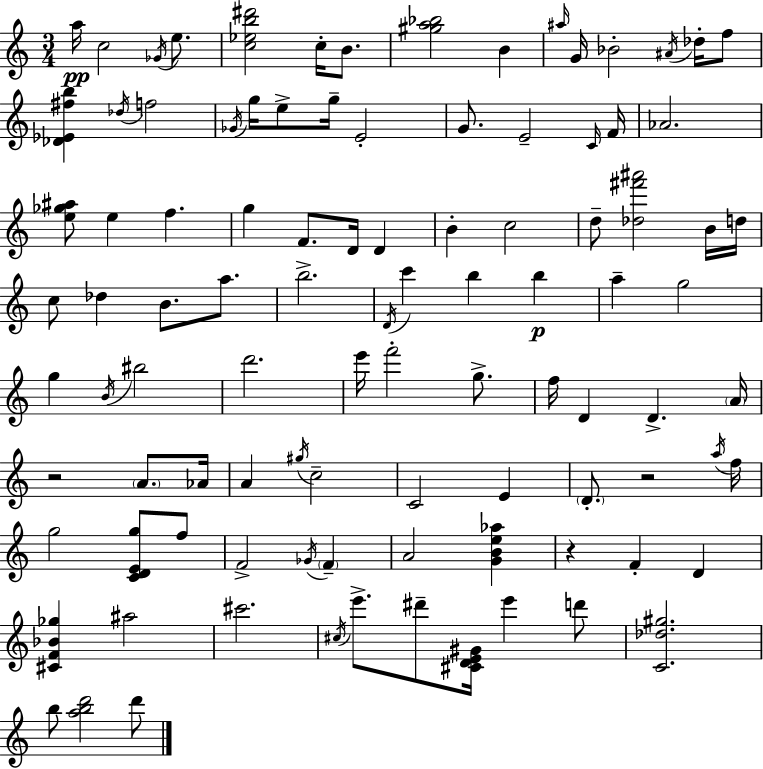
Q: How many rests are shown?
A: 3